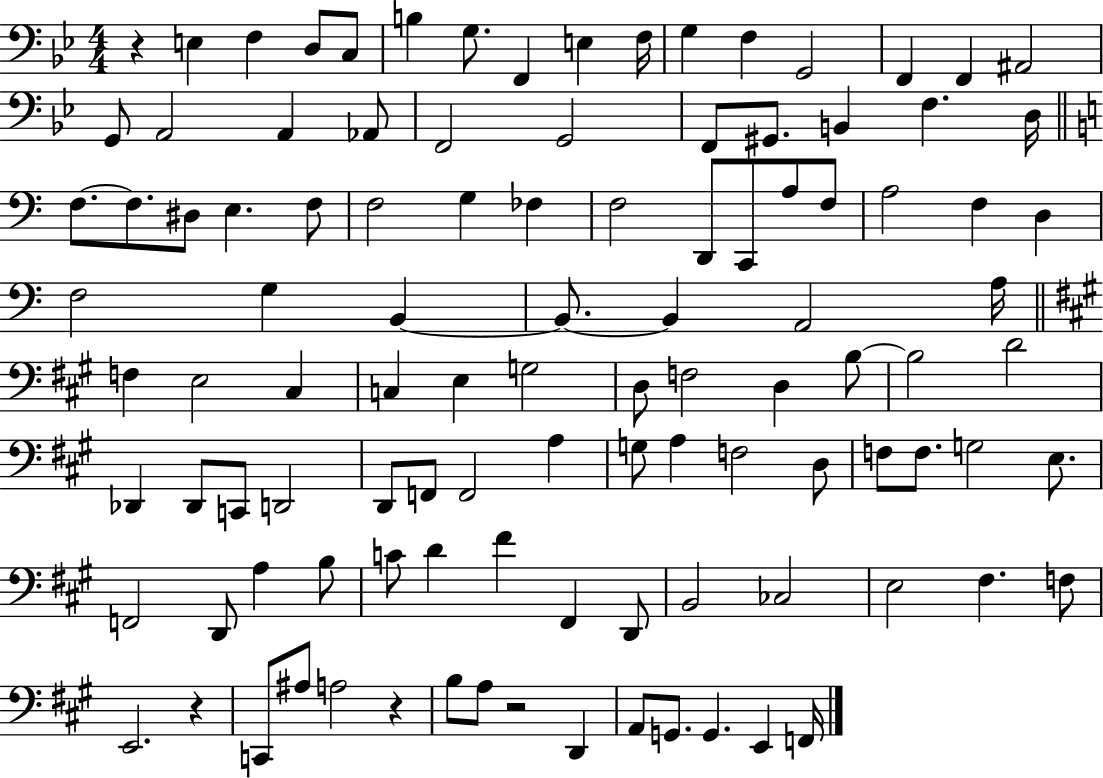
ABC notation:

X:1
T:
M:4/4
L:1/8
K:Bb clef=bass
z2 =E,2 F,2 D, C, | =B,2 G,3/2 F,,2 =E,2 F,/2 | G,2 F,2 G,,4 | F,,2 F,,2 ^A,,4 |
G,, A,,4 A,,2 _A,, | F,,4 G,,4 | F,, ^G,,3/2 =B,,2 F,3 D,/2 ||
K:C clef=bass
F,3/2- F,3/2 ^D, E,3 F, | F,4 G,2 _F,2 | F,4 D,, C,, A, F, | A,4 F,2 D,2 |
F,4 G,2 B,,2- | B,,3/2- B,,2 A,,4 A,/2 ||
K:A clef=bass
=F,2 E,4 C,2 | =C,2 E,2 =G,4 | D, =F,4 D,2 B,- | B,4 D4 |
_D,,2 _D,, =C,, =D,,4 | D,, =F,, =F,,4 A,2 | =G, A,2 =F,4 D, | =F, =F,3/2 =G,4 E,3/2 |
=F,,4 D,, A,2 B, | =C D2 F2 F,,2 D,, | B,,4 _C,4 | E,4 F,3 =F, |
E,,6 z2 | =C,, ^A, =A,4 z2 | B, A, z4 D,,2 | A,, =G,,3/2 =G,,3 E,,2 =F,,/2 |]